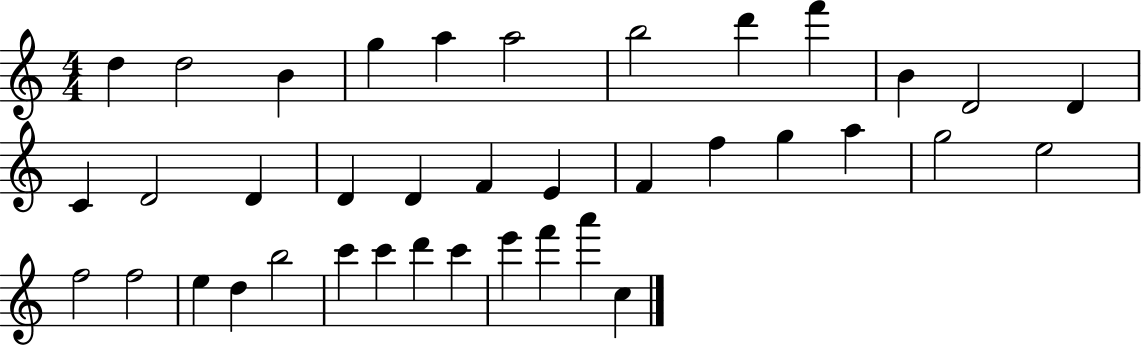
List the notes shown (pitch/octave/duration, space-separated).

D5/q D5/h B4/q G5/q A5/q A5/h B5/h D6/q F6/q B4/q D4/h D4/q C4/q D4/h D4/q D4/q D4/q F4/q E4/q F4/q F5/q G5/q A5/q G5/h E5/h F5/h F5/h E5/q D5/q B5/h C6/q C6/q D6/q C6/q E6/q F6/q A6/q C5/q